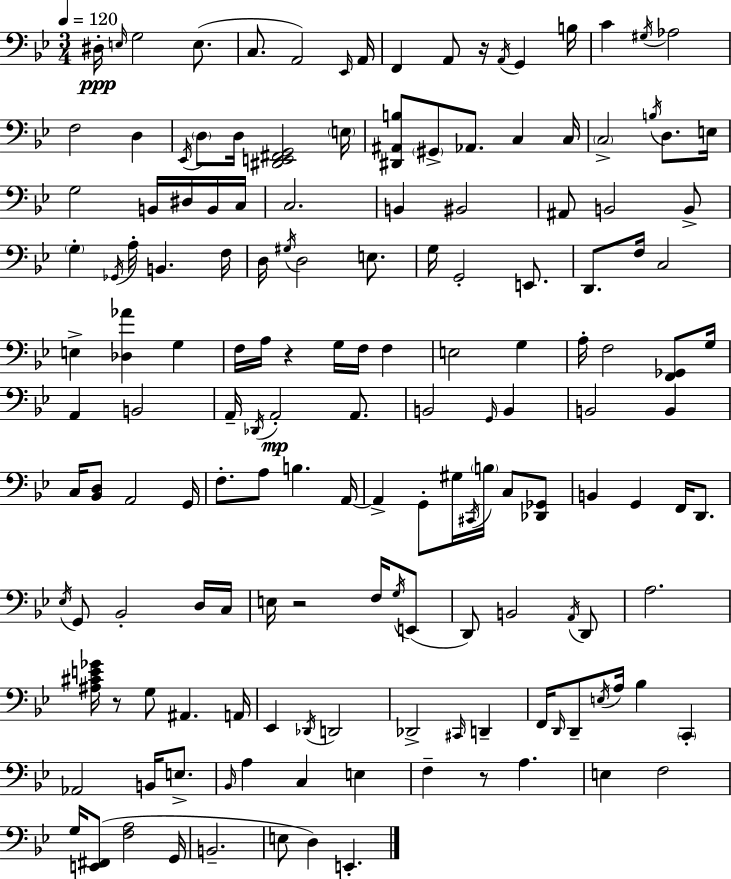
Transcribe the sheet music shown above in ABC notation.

X:1
T:
M:3/4
L:1/8
Q:1/4=120
K:Gm clef=bass
!ppp!.^D,/2 {=E,/2} G,4 (=E,3/2 | C,3/2 A,,4) {E,,/2} A,,/2 | F,,2 A,, z/2 {/A,,/2} G,,2 =B,/2 | C2 {/^G,/2} _A,4 |
F,4 D,2 | {/E,,/2} D, D,/2 [^D,,=E,,^F,,G,,]4 =E,/2 | [^D,,^A,,=B,] !accent!^G,, _A,,3/2 C,2 C,/2 | !accent!C,4 {/=B,/2} D,3/2 =E,/2 |
G,4 =B,,/2 ^D,/2 =B,,/2 C,/2 | C,6 | =B,,2 ^B,,4 | ^A,, =B,,4 !accent!=B,, |
.G,2 {/_G,,/2} .A,/2 =B,,3 F,/2 | D,/2 {/^G,/2} D,4 =E,3/2 | G,/2 .G,,4 =E,,3/2 | D,,3/2 F,/2 C,4 |
!accent!=E,2 [_D,_A]2 G,2 | F,/2 A,/2 z2 G,/2 F,/2 F,2 | =E,4 G,2 | .A,/2 F,4 [F,,_G,,] =G,/2 |
A,,2 =B,,4 | !tenuto!A,,/2 {/_D,,/2} !mp!.A,,4 A,,3/2 | =B,,4 {G,,/2} =B,,2 | =B,,4 =B,,2 |
C,/2 [B,,D,] A,,4 G,,/2 | .F,3/2 A, =B,3 A,,/2- | !accent!A,,2 .G,, ^G,/2 {/^C,,/2} =B,/2 =C, [_D,,_G,,] | =B,,2 G,,2 F,,/2 D,,3/2 |
{/E,/2} G,, .B,,4 D,/2 C,/2 | =E,/2 z4 F,/2 {/G,/2} (=E,, | D,,) =B,,4 {/A,,/2} D,, | A,6 |
[^A,^C=E_G]/2 z =G, ^A,,3 =A,,/2 | E,,2 {/_D,,/2} =D,,4 | !accent!_D,,4 {^C,,/2} !tenuto!=D,,2 | F,,/2 {D,,/2} !tenuto!D,, {/=E,/2} A,/2 B,2 .C,,2 |
_A,,4 =B,,/2 !accent!=E,3/2 | {B,,/2} A,2 C,2 =E,2 | !tenuto!F,2 z A,3 | =E,2 F,4 |
G,/2 ([=E,,^F,,] [=F,A,]4 G,,/2 | !tenuto!=B,,6 | =E, D,2) .=E,,3 |]